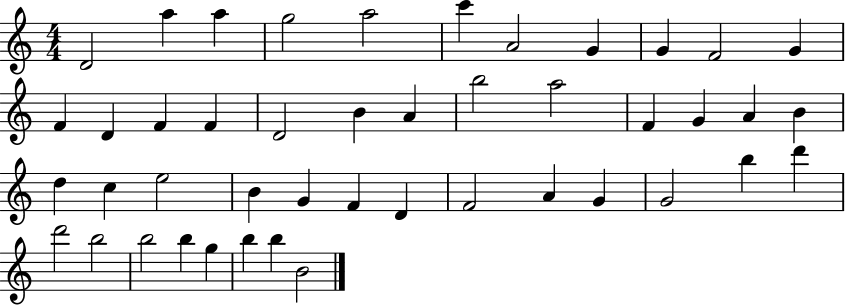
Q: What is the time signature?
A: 4/4